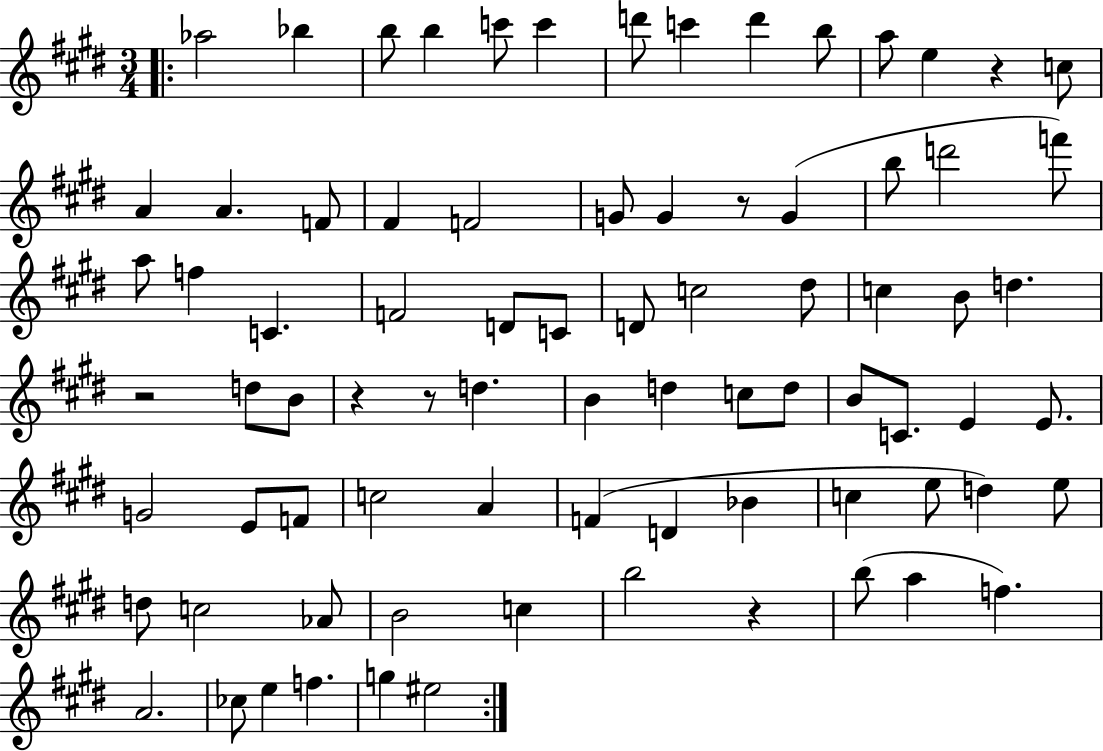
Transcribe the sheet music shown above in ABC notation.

X:1
T:
M:3/4
L:1/8
K:E
|: _a4 _b2 | b b2 =c' =c'2 | =d' =c'2 =d'2 b | a e2 z2 =c |
A2 A3 =F | F2 =F4 | =G =G2 z (=G2 | b =d'4 =f') |
a =f2 =C3 | =F4 =D =C | =D =c4 ^d | =c2 B =d3 |
z4 =d B | z2 z =d3 | B2 =d2 =c =d | B =C3/2 E2 E3/2 |
=G4 E =F | =c4 A2 | (=F2 =D2 _B2 | =c2 e =d2) e |
=d =c4 _A | B4 =c2 | b4 z2 | (b a2 =f3) |
A6 | _c e2 =f3 | =g2 ^e4 :|